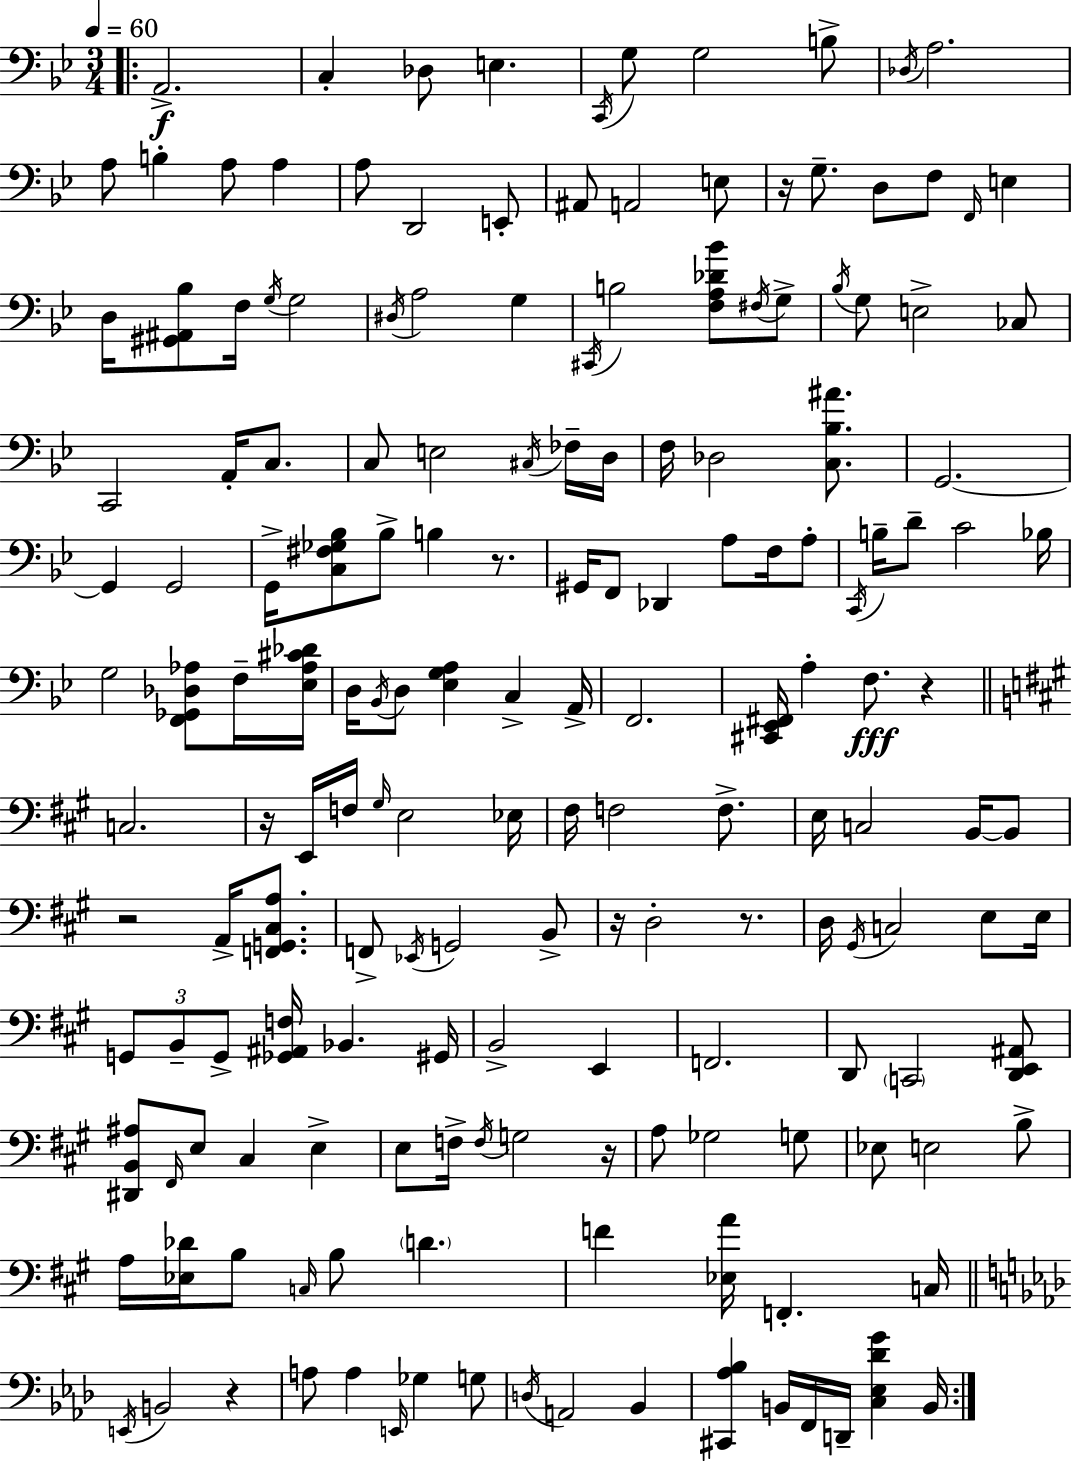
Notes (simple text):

A2/h. C3/q Db3/e E3/q. {C2/s} G3/e G3/h B3/e {Db3/s} A3/h. A3/e B3/q A3/e A3/q A3/e D2/h E2/e A#2/e A2/h E3/e R/s G3/e. D3/e F3/e {F2/s} E3/q D3/s [G#2,A#2,Bb3]/e F3/s {G3/s} G3/h {D#3/s} A3/h G3/q {C#2/s} B3/h [F3,A3,Db4,Bb4]/e {F#3/s} G3/e {Bb3/s} G3/e E3/h Cb3/e C2/h A2/s C3/e. C3/e E3/h {C#3/s} Fb3/s D3/s F3/s Db3/h [C3,Bb3,A#4]/e. G2/h. G2/q G2/h G2/s [C3,F#3,Gb3,Bb3]/e Bb3/e B3/q R/e. G#2/s F2/e Db2/q A3/e F3/s A3/e {C2/s} B3/s D4/e C4/h Bb3/s G3/h [F2,Gb2,Db3,Ab3]/e F3/s [Eb3,Ab3,C#4,Db4]/s D3/s {Bb2/s} D3/e [Eb3,G3,A3]/q C3/q A2/s F2/h. [C#2,Eb2,F#2]/s A3/q F3/e. R/q C3/h. R/s E2/s F3/s {G#3/s} E3/h Eb3/s F#3/s F3/h F3/e. E3/s C3/h B2/s B2/e R/h A2/s [F2,G2,C#3,A3]/e. F2/e {Eb2/s} G2/h B2/e R/s D3/h R/e. D3/s {G#2/s} C3/h E3/e E3/s 3(G2/e B2/e G2/e) [Gb2,A#2,F3]/s Bb2/q. G#2/s B2/h E2/q F2/h. D2/e C2/h [D2,E2,A#2]/e [D#2,B2,A#3]/e {F#2/s} E3/e C#3/q E3/q E3/e F3/s {F3/s} G3/h R/s A3/e Gb3/h G3/e Eb3/e E3/h B3/e A3/s [Eb3,Db4]/s B3/e {C3/s} B3/e D4/q. F4/q [Eb3,A4]/s F2/q. C3/s {E2/s} B2/h R/q A3/e A3/q {E2/s} Gb3/q G3/e {D3/s} A2/h Bb2/q [C#2,Ab3,Bb3]/q B2/s F2/s D2/s [C3,Eb3,Db4,G4]/q B2/s